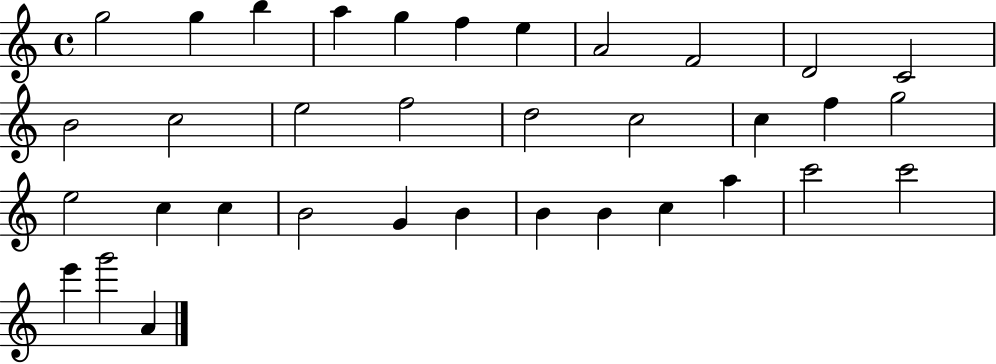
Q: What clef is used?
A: treble